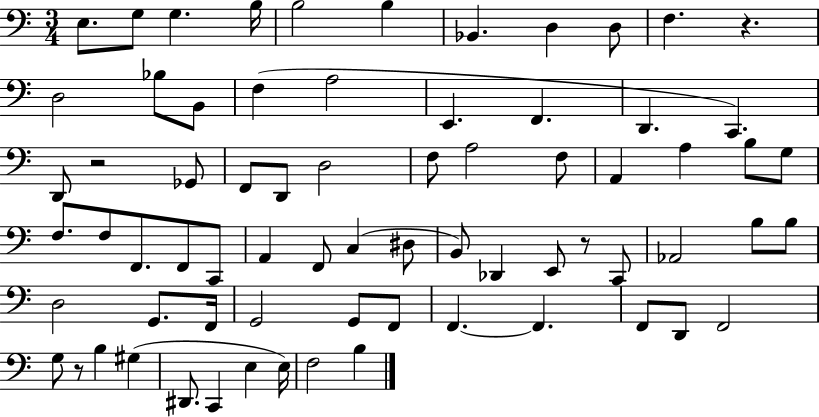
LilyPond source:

{
  \clef bass
  \numericTimeSignature
  \time 3/4
  \key c \major
  e8. g8 g4. b16 | b2 b4 | bes,4. d4 d8 | f4. r4. | \break d2 bes8 b,8 | f4( a2 | e,4. f,4. | d,4. c,4.) | \break d,8 r2 ges,8 | f,8 d,8 d2 | f8 a2 f8 | a,4 a4 b8 g8 | \break f8. f8 f,8. f,8 c,8 | a,4 f,8 c4( dis8 | b,8) des,4 e,8 r8 c,8 | aes,2 b8 b8 | \break d2 g,8. f,16 | g,2 g,8 f,8 | f,4.~ f,4. | f,8 d,8 f,2 | \break g8 r8 b4 gis4( | dis,8. c,4 e4 e16) | f2 b4 | \bar "|."
}